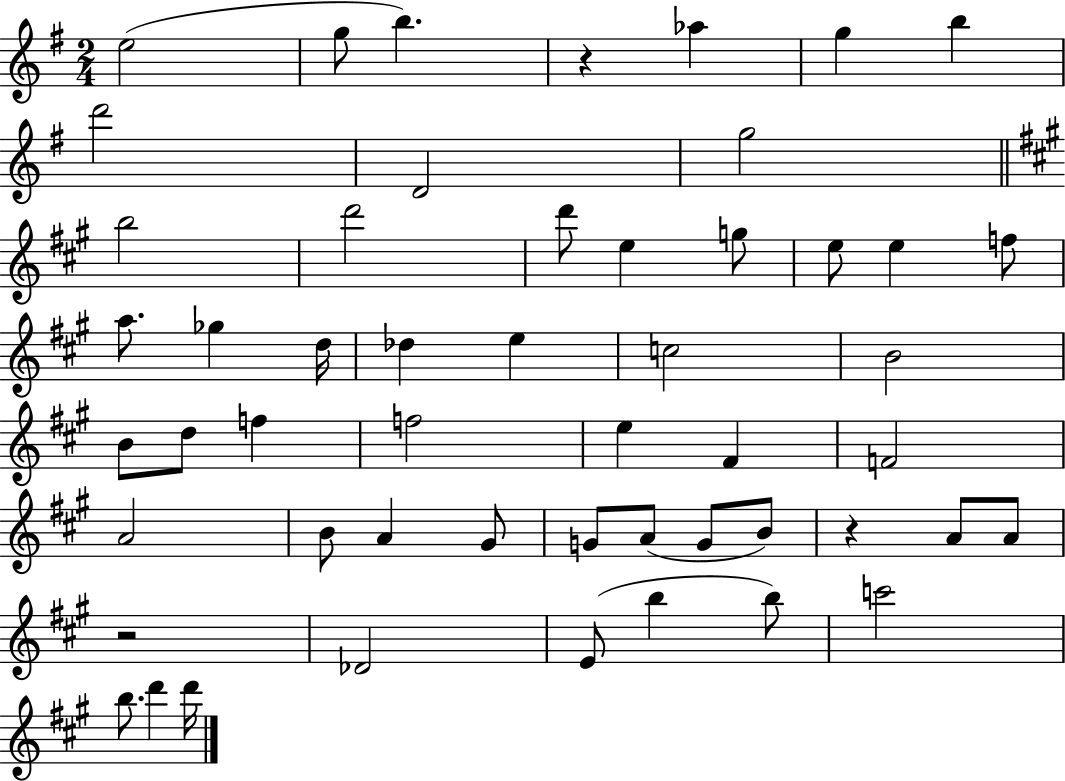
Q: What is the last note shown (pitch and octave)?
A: D6